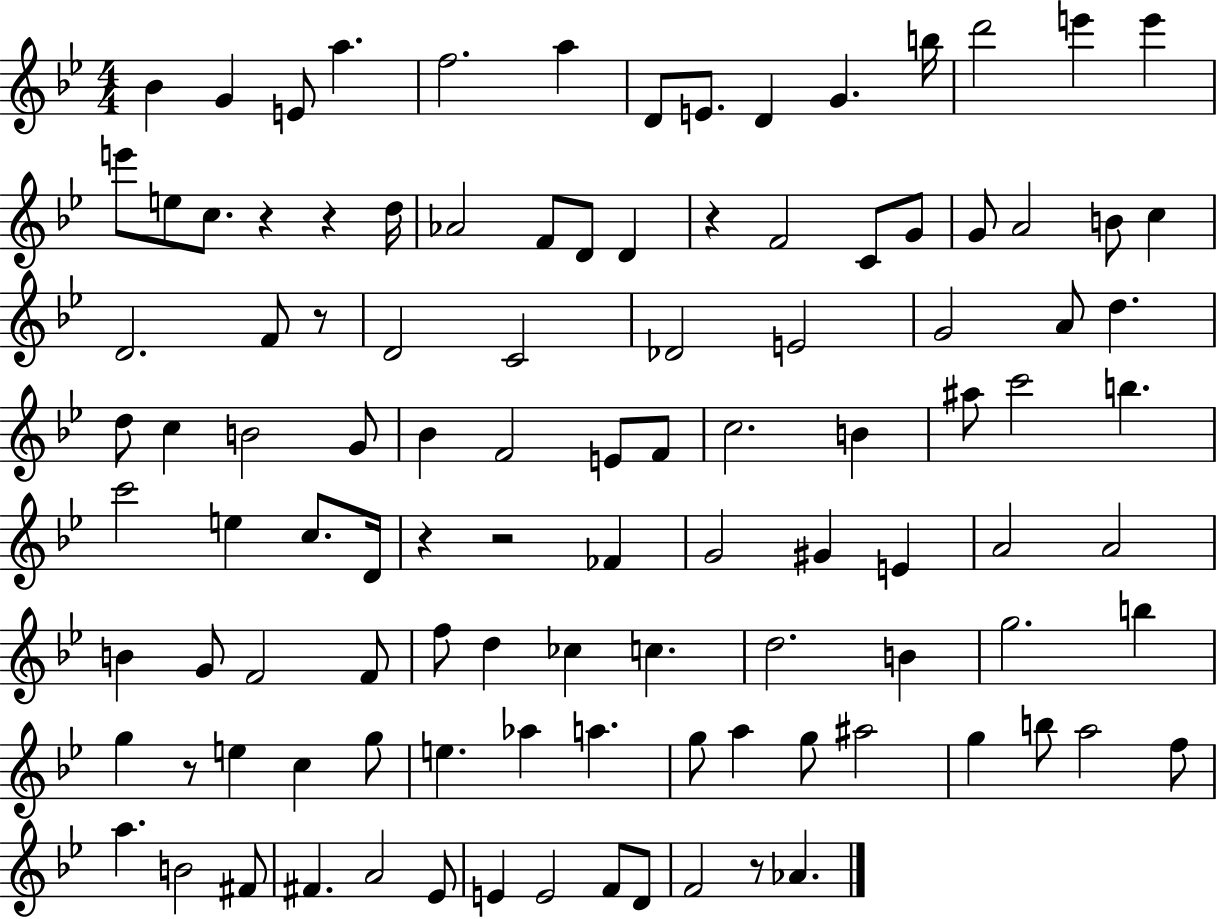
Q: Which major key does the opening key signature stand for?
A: Bb major